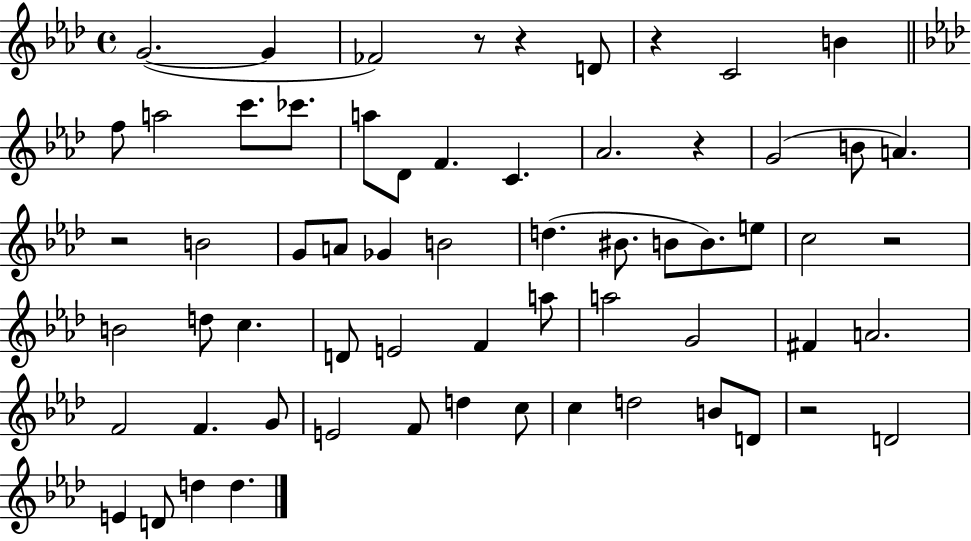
G4/h. G4/q Fb4/h R/e R/q D4/e R/q C4/h B4/q F5/e A5/h C6/e. Cb6/e. A5/e Db4/e F4/q. C4/q. Ab4/h. R/q G4/h B4/e A4/q. R/h B4/h G4/e A4/e Gb4/q B4/h D5/q. B#4/e. B4/e B4/e. E5/e C5/h R/h B4/h D5/e C5/q. D4/e E4/h F4/q A5/e A5/h G4/h F#4/q A4/h. F4/h F4/q. G4/e E4/h F4/e D5/q C5/e C5/q D5/h B4/e D4/e R/h D4/h E4/q D4/e D5/q D5/q.